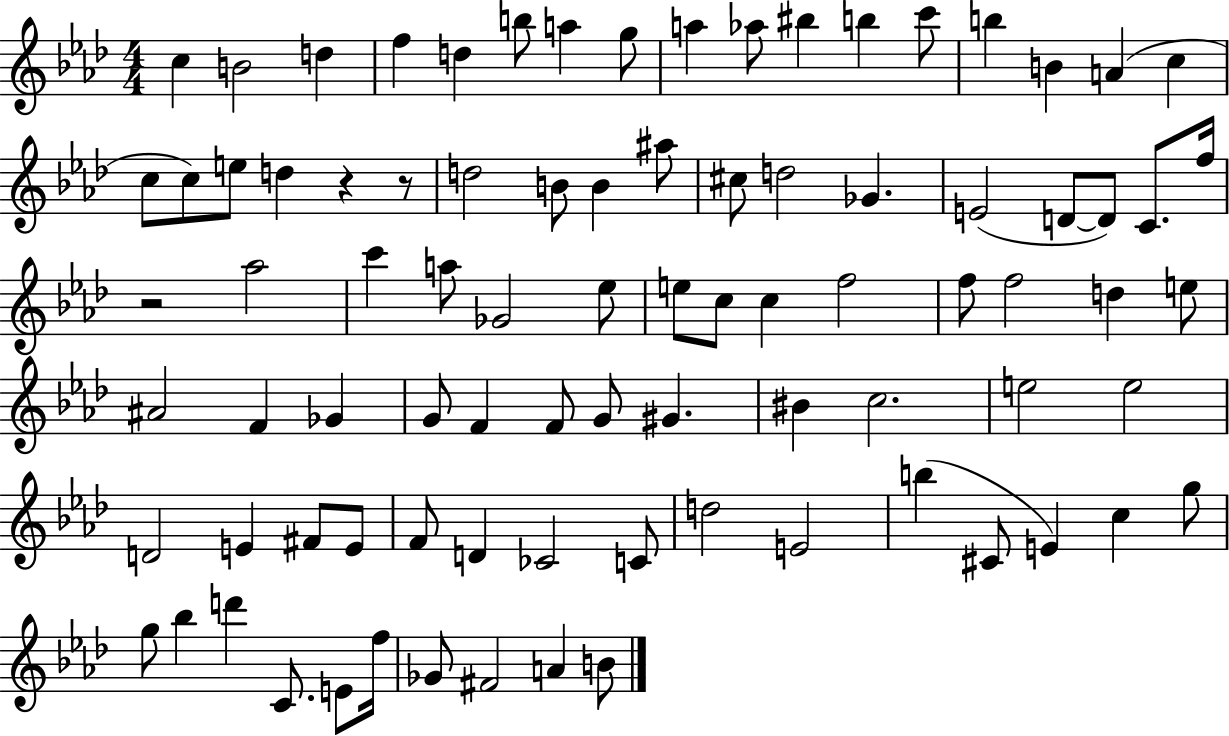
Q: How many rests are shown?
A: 3